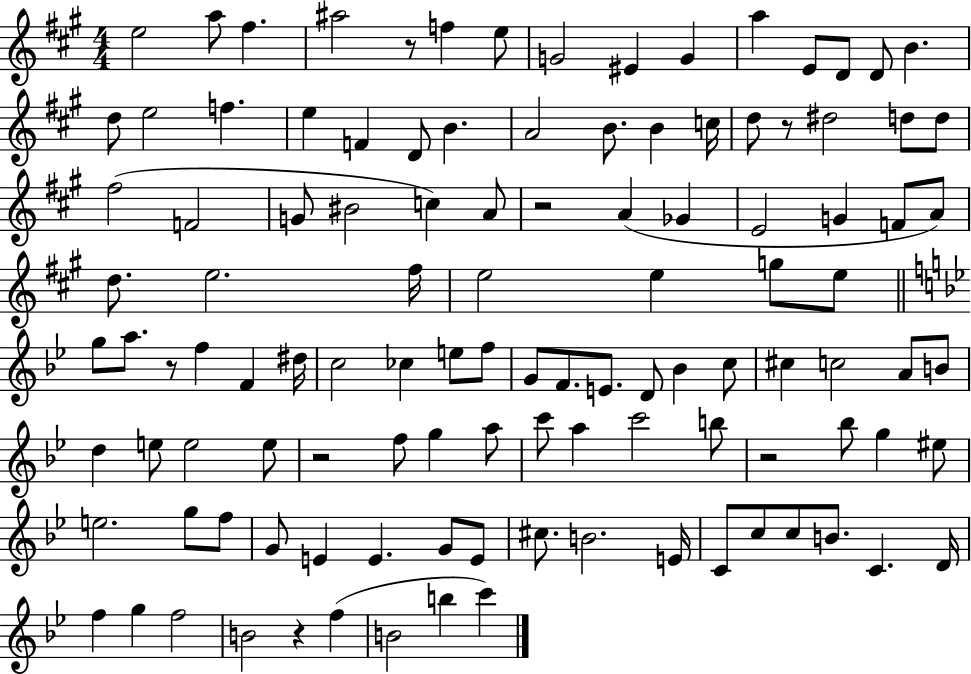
E5/h A5/e F#5/q. A#5/h R/e F5/q E5/e G4/h E#4/q G4/q A5/q E4/e D4/e D4/e B4/q. D5/e E5/h F5/q. E5/q F4/q D4/e B4/q. A4/h B4/e. B4/q C5/s D5/e R/e D#5/h D5/e D5/e F#5/h F4/h G4/e B#4/h C5/q A4/e R/h A4/q Gb4/q E4/h G4/q F4/e A4/e D5/e. E5/h. F#5/s E5/h E5/q G5/e E5/e G5/e A5/e. R/e F5/q F4/q D#5/s C5/h Cb5/q E5/e F5/e G4/e F4/e. E4/e. D4/e Bb4/q C5/e C#5/q C5/h A4/e B4/e D5/q E5/e E5/h E5/e R/h F5/e G5/q A5/e C6/e A5/q C6/h B5/e R/h Bb5/e G5/q E#5/e E5/h. G5/e F5/e G4/e E4/q E4/q. G4/e E4/e C#5/e. B4/h. E4/s C4/e C5/e C5/e B4/e. C4/q. D4/s F5/q G5/q F5/h B4/h R/q F5/q B4/h B5/q C6/q